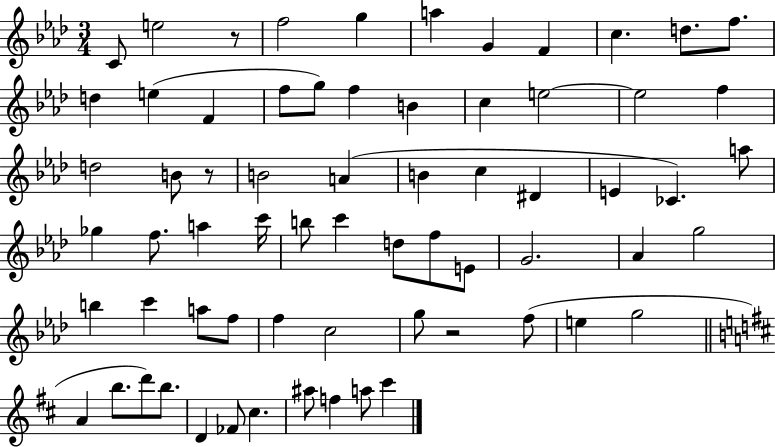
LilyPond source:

{
  \clef treble
  \numericTimeSignature
  \time 3/4
  \key aes \major
  c'8 e''2 r8 | f''2 g''4 | a''4 g'4 f'4 | c''4. d''8. f''8. | \break d''4 e''4( f'4 | f''8 g''8) f''4 b'4 | c''4 e''2~ | e''2 f''4 | \break d''2 b'8 r8 | b'2 a'4( | b'4 c''4 dis'4 | e'4 ces'4.) a''8 | \break ges''4 f''8. a''4 c'''16 | b''8 c'''4 d''8 f''8 e'8 | g'2. | aes'4 g''2 | \break b''4 c'''4 a''8 f''8 | f''4 c''2 | g''8 r2 f''8( | e''4 g''2 | \break \bar "||" \break \key d \major a'4 b''8. d'''8) b''8. | d'4 fes'8 cis''4. | ais''8 f''4 a''8 cis'''4 | \bar "|."
}